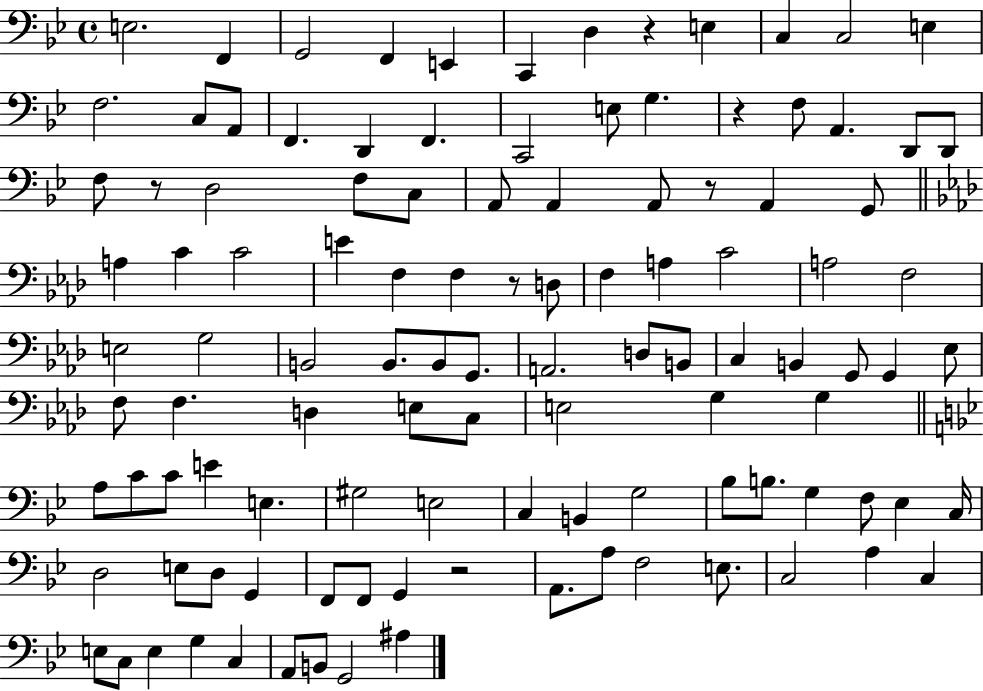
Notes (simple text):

E3/h. F2/q G2/h F2/q E2/q C2/q D3/q R/q E3/q C3/q C3/h E3/q F3/h. C3/e A2/e F2/q. D2/q F2/q. C2/h E3/e G3/q. R/q F3/e A2/q. D2/e D2/e F3/e R/e D3/h F3/e C3/e A2/e A2/q A2/e R/e A2/q G2/e A3/q C4/q C4/h E4/q F3/q F3/q R/e D3/e F3/q A3/q C4/h A3/h F3/h E3/h G3/h B2/h B2/e. B2/e G2/e. A2/h. D3/e B2/e C3/q B2/q G2/e G2/q Eb3/e F3/e F3/q. D3/q E3/e C3/e E3/h G3/q G3/q A3/e C4/e C4/e E4/q E3/q. G#3/h E3/h C3/q B2/q G3/h Bb3/e B3/e. G3/q F3/e Eb3/q C3/s D3/h E3/e D3/e G2/q F2/e F2/e G2/q R/h A2/e. A3/e F3/h E3/e. C3/h A3/q C3/q E3/e C3/e E3/q G3/q C3/q A2/e B2/e G2/h A#3/q